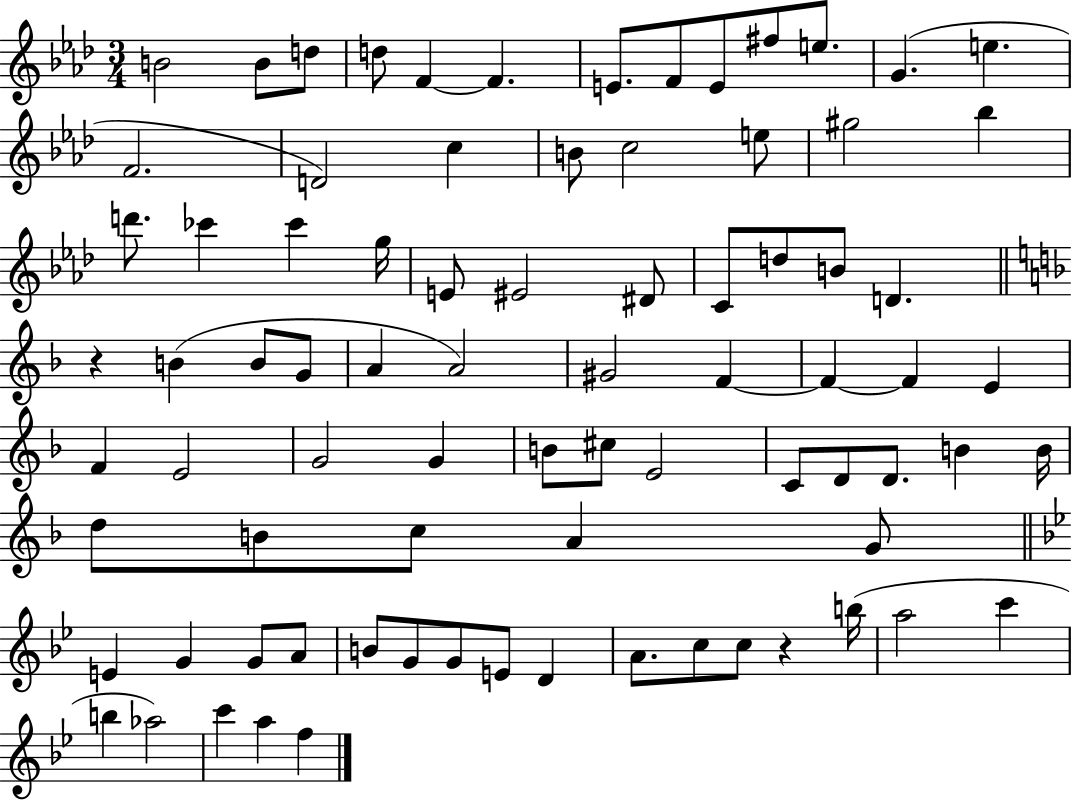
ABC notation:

X:1
T:
M:3/4
L:1/8
K:Ab
=B4 =B =d | =d F2- F3 | =E3/2 F =E ^f =e3/2 | (G3 =e3 |
F6 | =D4) c2 | =B c4 =e | ^g4 b2 |
=d'3/2 _c'2 _c'2 g/2 | =E ^E4 ^D | C =d =B =D3 ||
K:F
z2 (=B2 =B G | A2 A4) | ^G4 F2- | F2- F2 E2 |
F2 E4 | G4 G2 | =B ^c E4 | C D D3/2 =B2 =B/2 |
d =B c A2 G ||
K:Bb
=E2 G2 G A | =B G G =E D2 | A3/2 c c z2 (=b/2 | a4 c'2 |
=b2 _a4) | c'2 a2 f2 |]